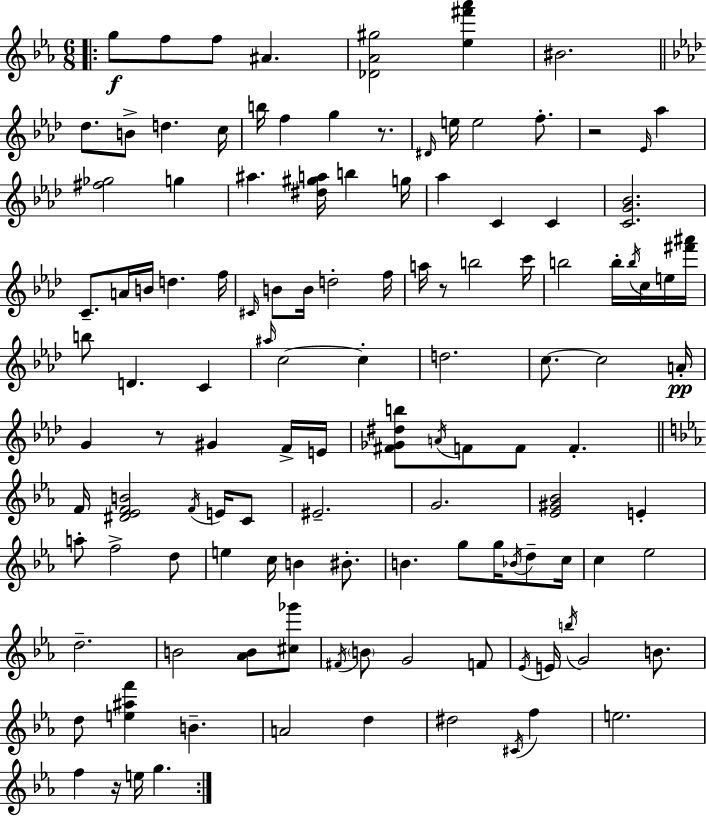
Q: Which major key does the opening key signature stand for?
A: Eb major